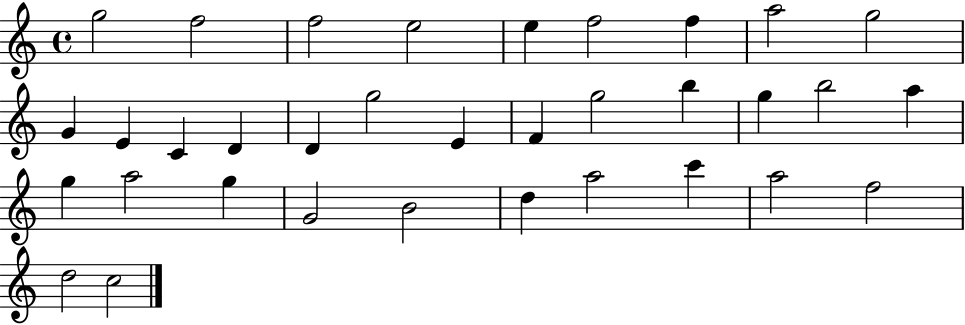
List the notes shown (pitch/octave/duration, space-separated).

G5/h F5/h F5/h E5/h E5/q F5/h F5/q A5/h G5/h G4/q E4/q C4/q D4/q D4/q G5/h E4/q F4/q G5/h B5/q G5/q B5/h A5/q G5/q A5/h G5/q G4/h B4/h D5/q A5/h C6/q A5/h F5/h D5/h C5/h